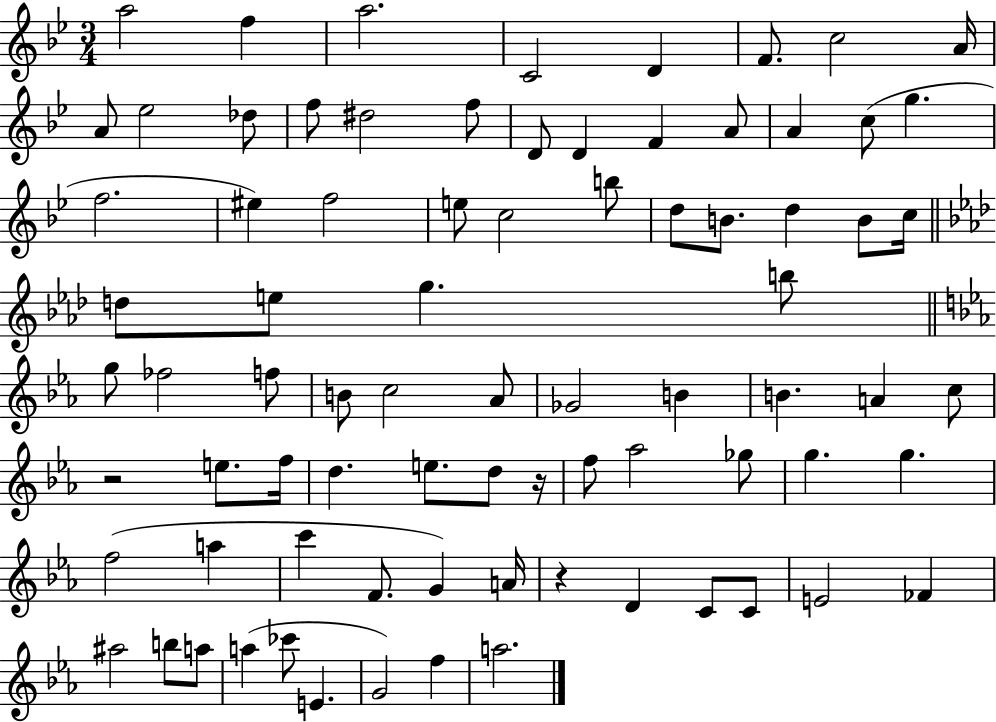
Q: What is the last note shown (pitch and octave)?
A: A5